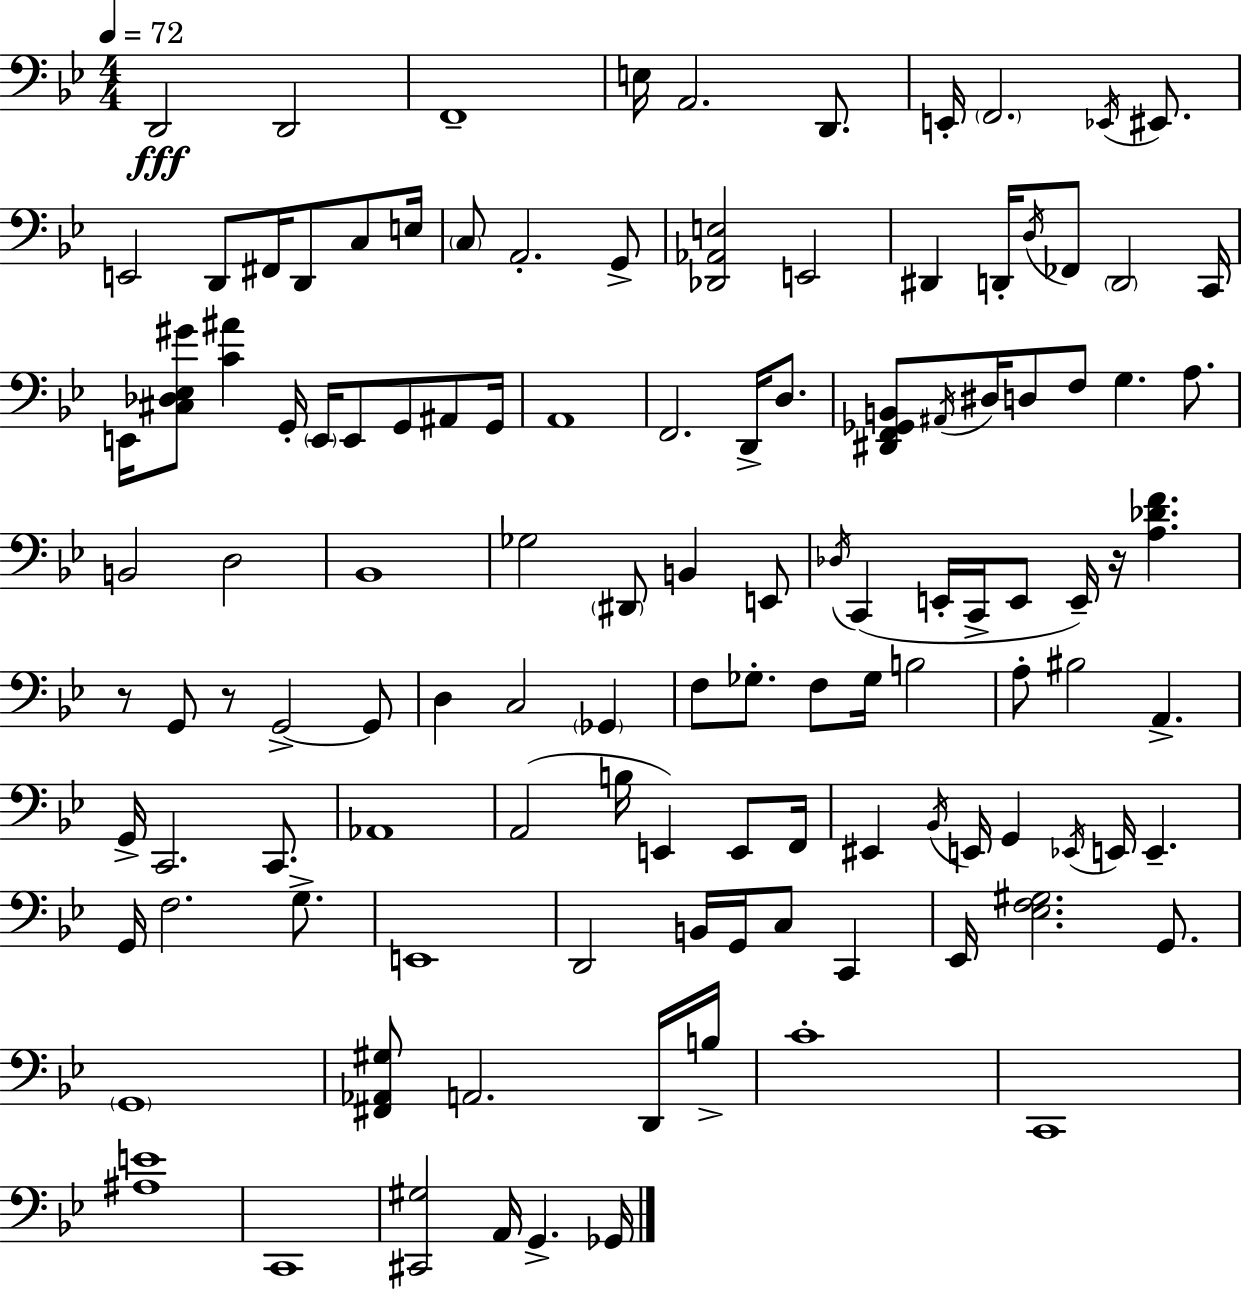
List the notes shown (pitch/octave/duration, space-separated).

D2/h D2/h F2/w E3/s A2/h. D2/e. E2/s F2/h. {Eb2/s} E#2/e. E2/h D2/e F#2/s D2/e C3/e E3/s C3/e A2/h. G2/e [Db2,Ab2,E3]/h E2/h D#2/q D2/s {D3/s} Fb2/e D2/h C2/s E2/s [C#3,Db3,Eb3,G#4]/e [C4,A#4]/q G2/s E2/s E2/e G2/e A#2/e G2/s A2/w F2/h. D2/s D3/e. [D#2,F2,Gb2,B2]/e {A#2/s} D#3/s D3/e F3/e G3/q. A3/e. B2/h D3/h Bb2/w Gb3/h D#2/e B2/q E2/e {Db3/s} C2/q E2/s C2/s E2/e E2/s R/s [A3,Db4,F4]/q. R/e G2/e R/e G2/h G2/e D3/q C3/h Gb2/q F3/e Gb3/e. F3/e Gb3/s B3/h A3/e B#3/h A2/q. G2/s C2/h. C2/e. Ab2/w A2/h B3/s E2/q E2/e F2/s E#2/q {Bb2/s} E2/s G2/q {Eb2/s} E2/s E2/q. G2/s F3/h. G3/e. E2/w D2/h B2/s G2/s C3/e C2/q Eb2/s [Eb3,F3,G#3]/h. G2/e. G2/w [F#2,Ab2,G#3]/e A2/h. D2/s B3/s C4/w C2/w [A#3,E4]/w C2/w [C#2,G#3]/h A2/s G2/q. Gb2/s